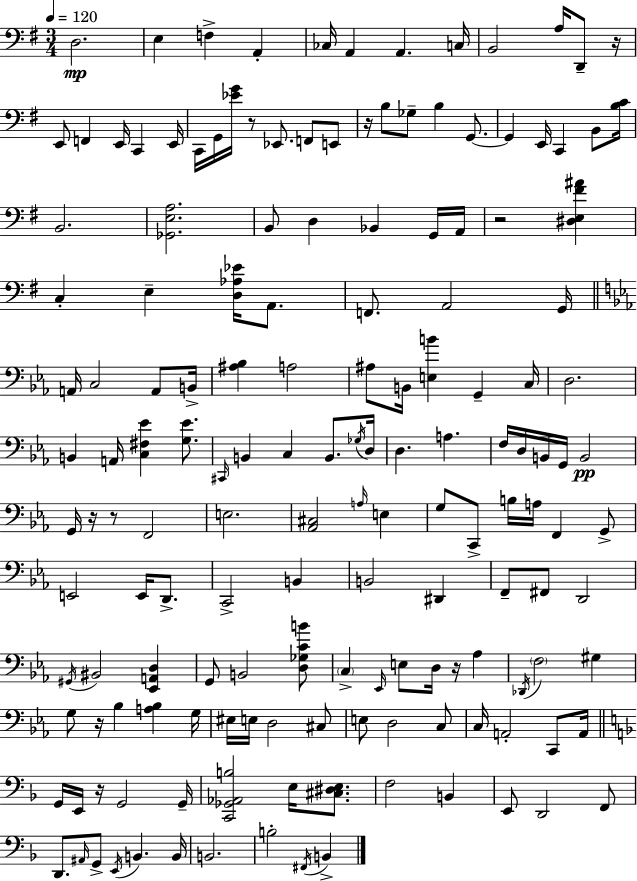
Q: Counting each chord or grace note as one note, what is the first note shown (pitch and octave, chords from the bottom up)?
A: D3